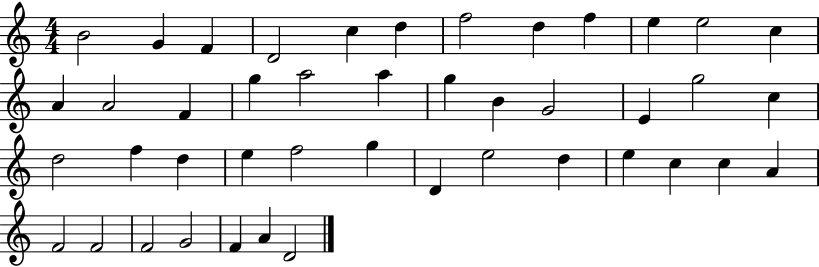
B4/h G4/q F4/q D4/h C5/q D5/q F5/h D5/q F5/q E5/q E5/h C5/q A4/q A4/h F4/q G5/q A5/h A5/q G5/q B4/q G4/h E4/q G5/h C5/q D5/h F5/q D5/q E5/q F5/h G5/q D4/q E5/h D5/q E5/q C5/q C5/q A4/q F4/h F4/h F4/h G4/h F4/q A4/q D4/h